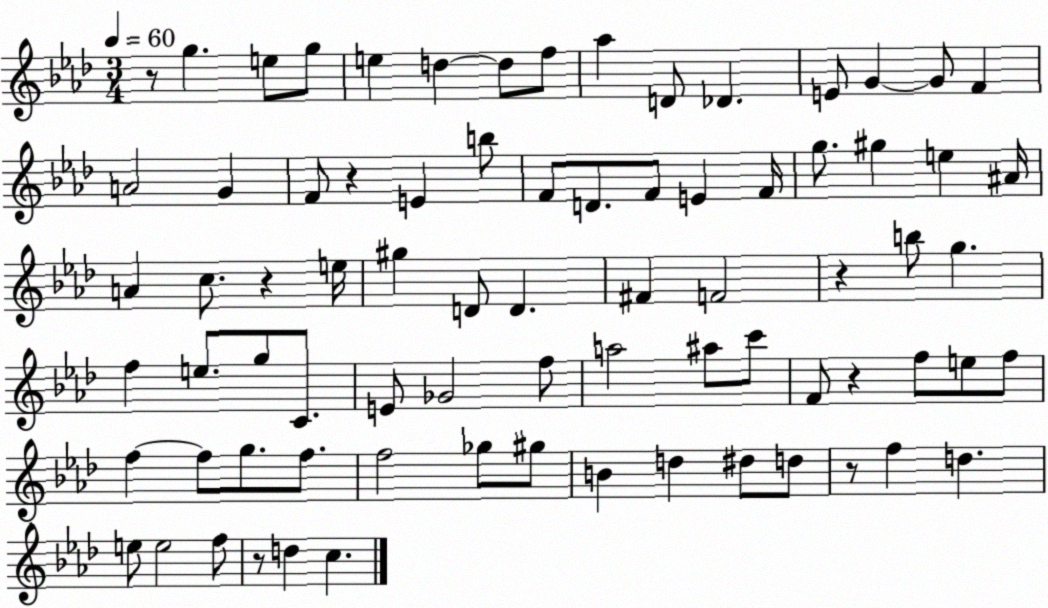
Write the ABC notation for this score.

X:1
T:
M:3/4
L:1/8
Q:1/4=60
K:Ab
z g3 =e g | =e2 =d2- =d f | a2 =D _D3 | =E G2- G F2 |
=A4 G2 | F z2 =E2 =b | F =D3/2 F =E2 F/2 | g3/2 ^g2 =e2 ^A/2 |
=A2 c3/2 z2 =e/2 | ^g2 =D =D3 | ^F2 =F4 | z2 =b g3 |
f2 =e3/2 g C3/2 | =E _G4 f | =a4 ^a c' | F z2 f =e f |
f2- f g3/2 f3/2 | f4 _g ^g | =B2 =d2 ^d =d | z f2 =d3 |
=e =e4 f | z =d2 c3 |]